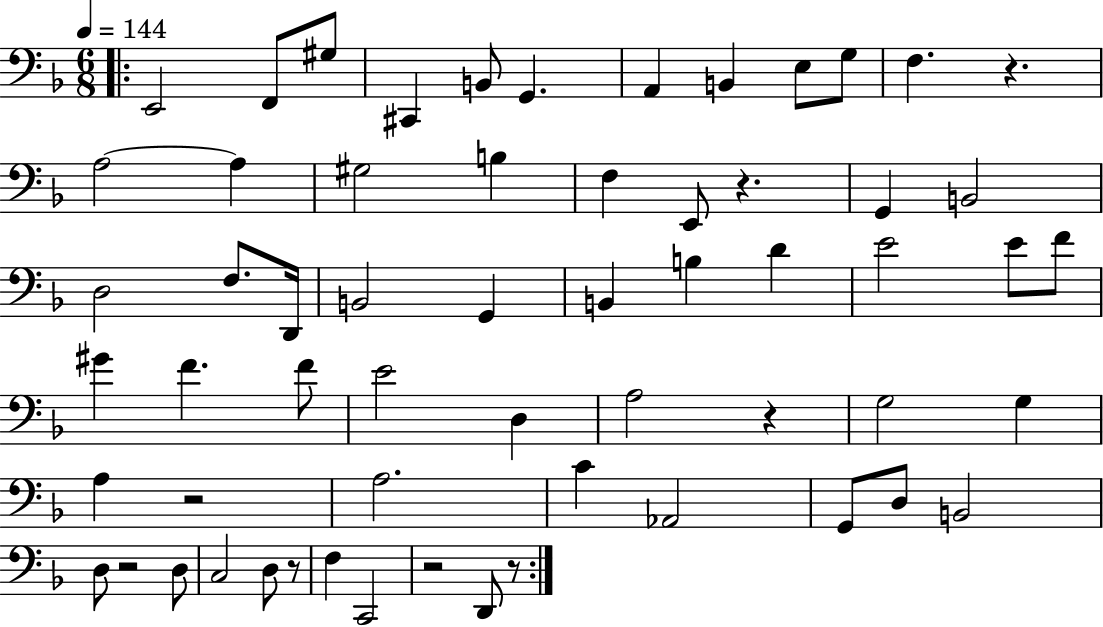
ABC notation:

X:1
T:
M:6/8
L:1/8
Q:1/4=144
K:F clef=bass
|: E,,4 F,, ^G, | ^C,,2 =B,, G,,3 | A,,2 =B,,2 E, G, | F,3 z3 |
A,4- A,2 | ^G,4 =B,2 | F,2 E,, z3 | G,,2 =B,,4 |
D,4 F,3/2 D,,/2 | =B,,4 G,,2 | =B,,2 =B,2 D2 | E4 E F |
^G2 F3 F | E4 D,2 | A,4 z2 | G,4 G,2 |
A,2 z4 | A,6 | C2 _A,,4 | G,, D, =B,,4 |
D, z4 D, | C,4 D, z | F,2 C,,4 | z4 D,, z :|